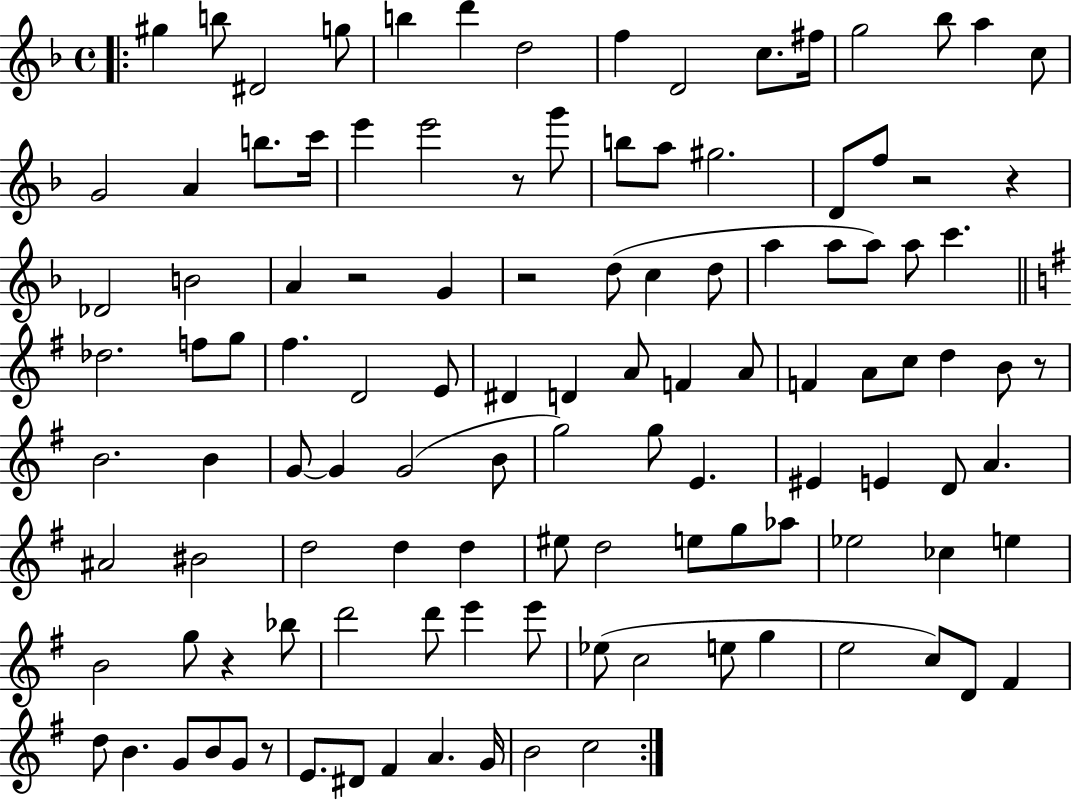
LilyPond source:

{
  \clef treble
  \time 4/4
  \defaultTimeSignature
  \key f \major
  \repeat volta 2 { \bar ".|:" gis''4 b''8 dis'2 g''8 | b''4 d'''4 d''2 | f''4 d'2 c''8. fis''16 | g''2 bes''8 a''4 c''8 | \break g'2 a'4 b''8. c'''16 | e'''4 e'''2 r8 g'''8 | b''8 a''8 gis''2. | d'8 f''8 r2 r4 | \break des'2 b'2 | a'4 r2 g'4 | r2 d''8( c''4 d''8 | a''4 a''8 a''8) a''8 c'''4. | \break \bar "||" \break \key e \minor des''2. f''8 g''8 | fis''4. d'2 e'8 | dis'4 d'4 a'8 f'4 a'8 | f'4 a'8 c''8 d''4 b'8 r8 | \break b'2. b'4 | g'8~ g'4 g'2( b'8 | g''2) g''8 e'4. | eis'4 e'4 d'8 a'4. | \break ais'2 bis'2 | d''2 d''4 d''4 | eis''8 d''2 e''8 g''8 aes''8 | ees''2 ces''4 e''4 | \break b'2 g''8 r4 bes''8 | d'''2 d'''8 e'''4 e'''8 | ees''8( c''2 e''8 g''4 | e''2 c''8) d'8 fis'4 | \break d''8 b'4. g'8 b'8 g'8 r8 | e'8. dis'8 fis'4 a'4. g'16 | b'2 c''2 | }
}